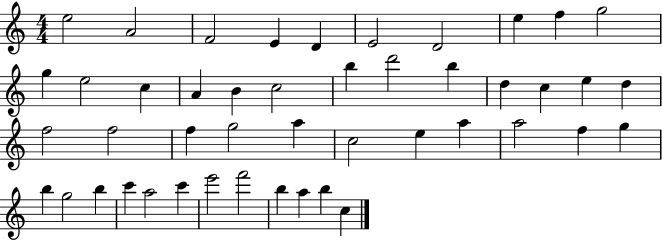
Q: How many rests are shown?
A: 0